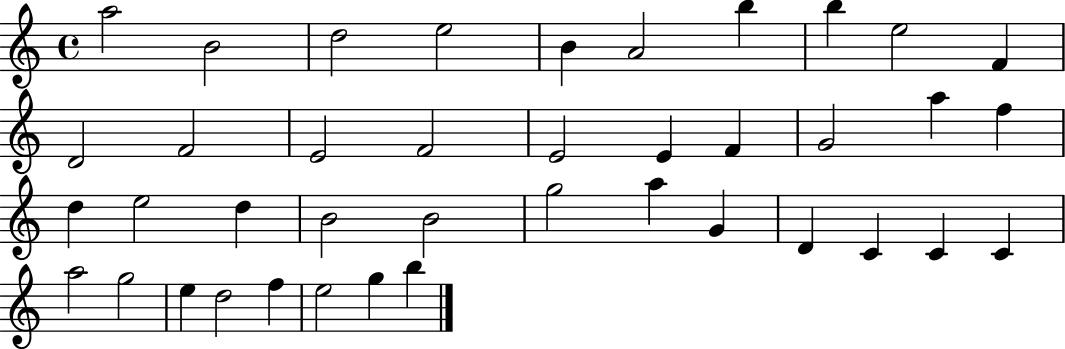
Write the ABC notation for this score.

X:1
T:
M:C
L:1/8
K:C
a4 B4 | d4 e4 | B2 A4 b2 | b2 e4 F2 |
D4 F4 | E4 F4 | E4 E2 F2 | G4 a2 f2 |
d2 e4 d2 | B4 B4 | g4 a2 G2 | D2 C2 C2 C2 |
a4 g4 | e2 d4 f2 | e4 g2 b2 |]